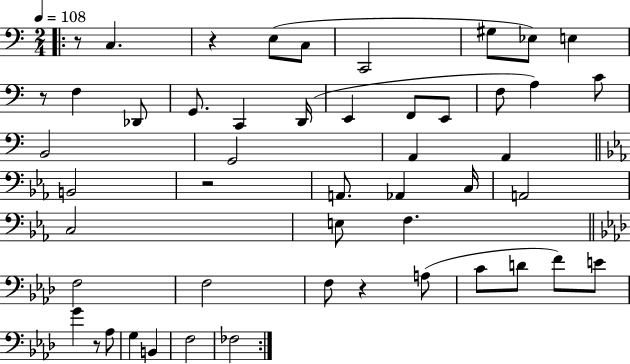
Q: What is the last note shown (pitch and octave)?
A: Fb3